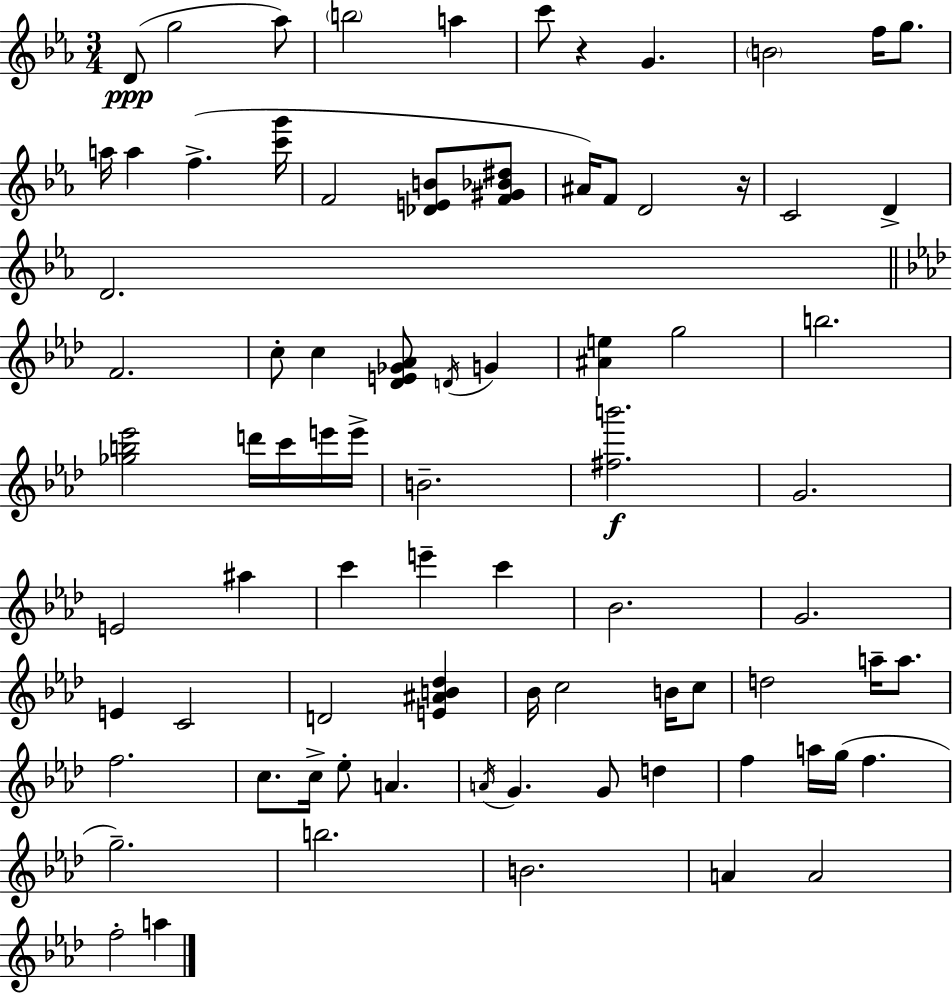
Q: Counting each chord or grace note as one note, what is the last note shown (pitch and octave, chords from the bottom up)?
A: A5